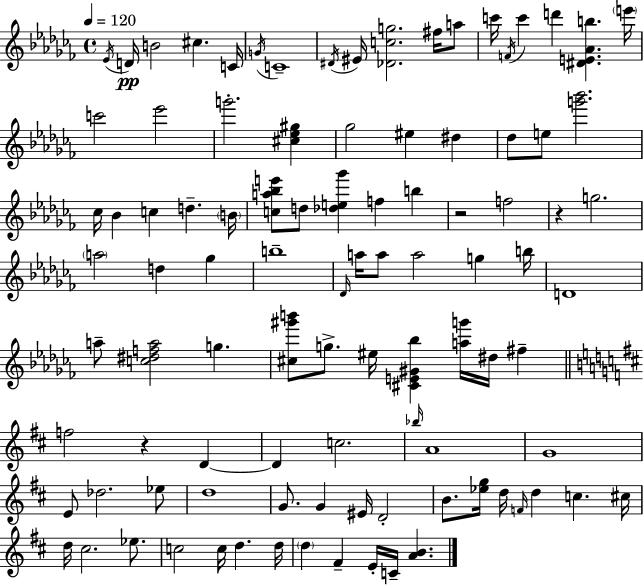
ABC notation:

X:1
T:
M:C
L:1/8
Q:1/4=120
K:Abm
{/E/2} !pp!=D/2 =B4 ^c3 =C/2 | {/=G/2} !tenuto!=C8 | {/^D/2} ^E/2 [_D=c=g]6 ^f/2 =a | =c'/2 {/=F/2} =c'2 =d'2 [^D=EA=b]3 =e'/2 |
=c'4 e'4 | .=g'6 [^ce^g]2 | g4 ^e2 ^d2 | d =e [=g'b']6 |
c/2 B2 =c2 !tenuto!=d3 =B/2 | [=c=ab=e'] =d [_d=eg']2 =f2 =b2 | z4 =f4 | z2 =g6 |
=a4 =d2 g2 | !tenuto!=b8 | {D/2} =a/2 =a =a4 =g2 =b/2 | =D8 |
!tenuto!=a [=c^d=f=a]4 =g3 | [^c^g'=b'] !accent!=g3/2 ^e/2 [^C=E^G_b]2 [=a=g']/2 ^d/2 !tenuto!^f2 ||
K:Bm
=f4 z2 D2- | D2 =c6 | {_b/2} A8 | G8 |
E _d6 _e | d8 | G3/2 G2 ^E/2 .D4 | B3/2 [_eg]/2 d/2 {=F/2} d2 =c3 ^c/2 |
d/2 c6 _e3/2 | =c4 =c/2 d3 d/2 | d2 !tenuto!F2 .E/2 !tenuto!=C/2 [AB]3 |]